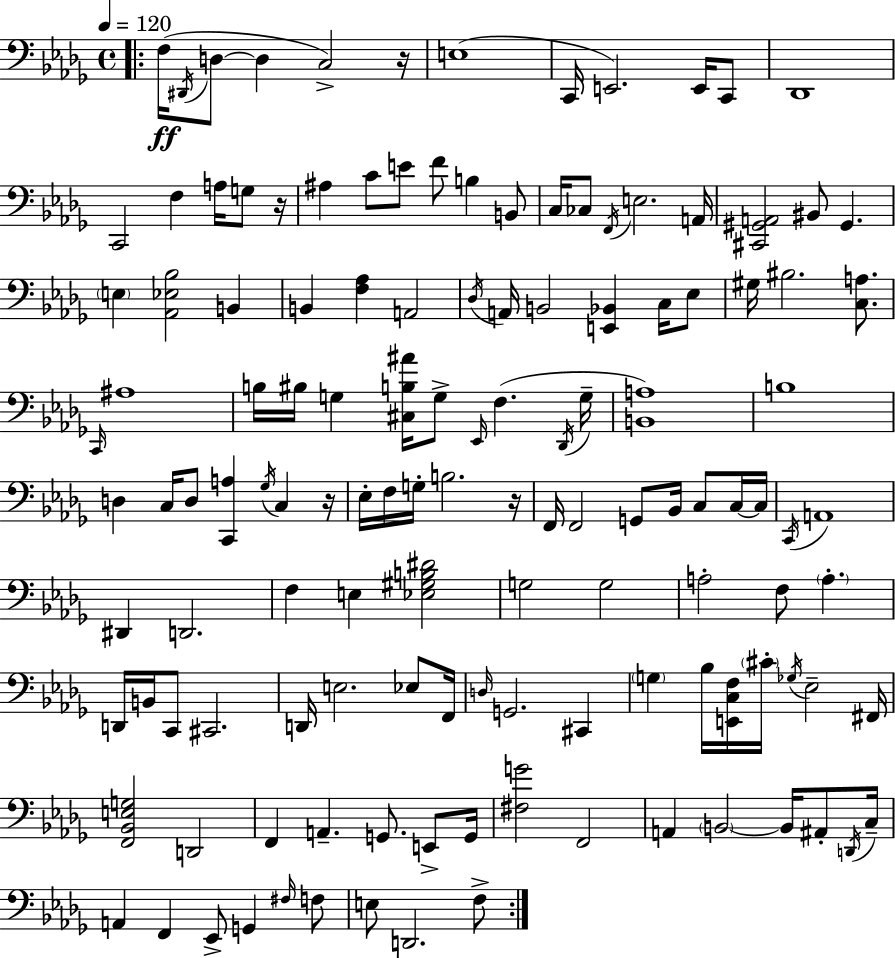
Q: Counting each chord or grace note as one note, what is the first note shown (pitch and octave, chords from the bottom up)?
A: F3